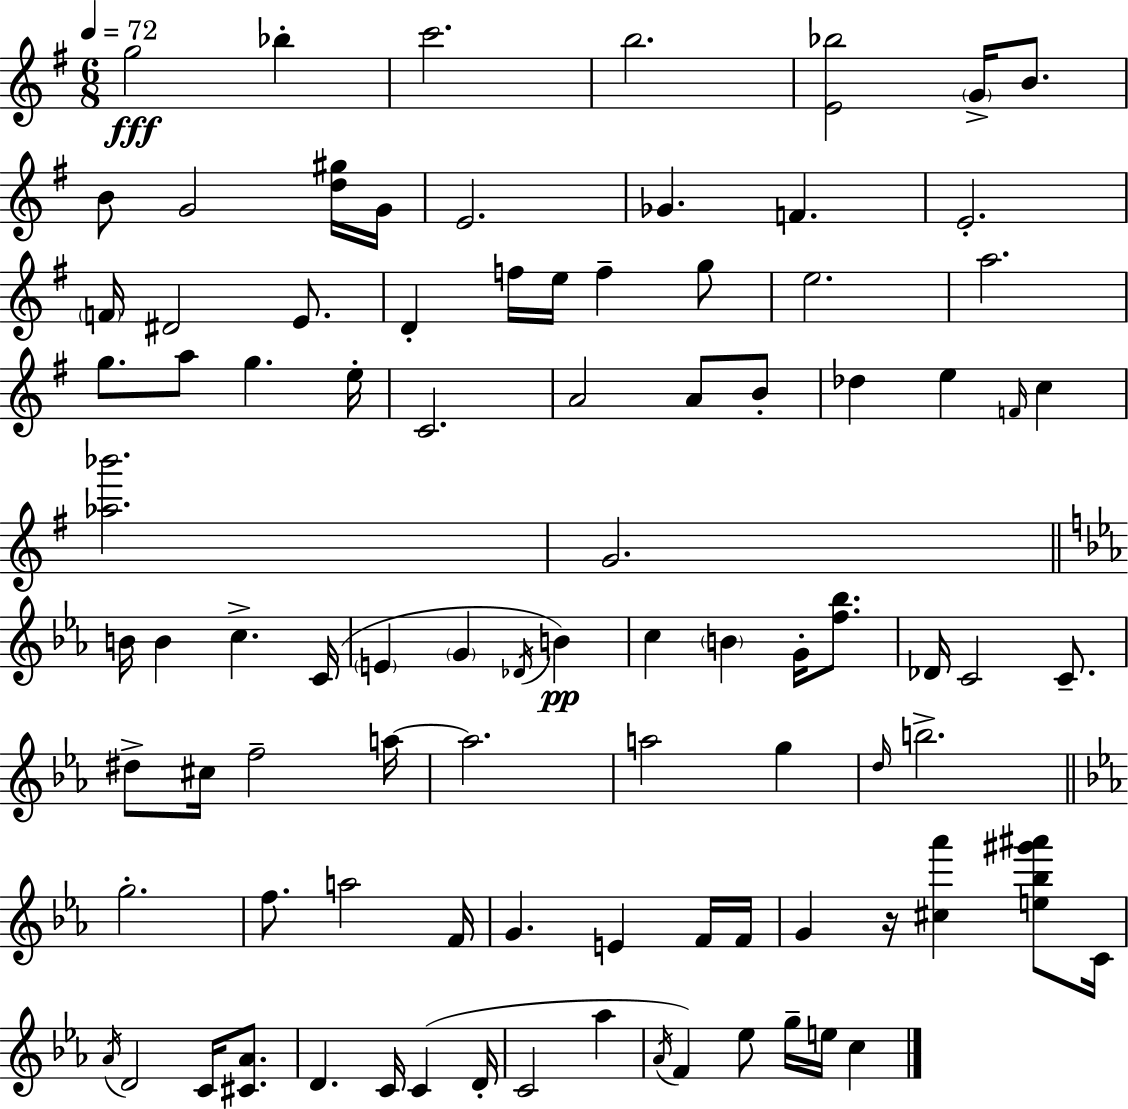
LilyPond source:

{
  \clef treble
  \numericTimeSignature
  \time 6/8
  \key e \minor
  \tempo 4 = 72
  g''2\fff bes''4-. | c'''2. | b''2. | <e' bes''>2 \parenthesize g'16-> b'8. | \break b'8 g'2 <d'' gis''>16 g'16 | e'2. | ges'4. f'4. | e'2.-. | \break \parenthesize f'16 dis'2 e'8. | d'4-. f''16 e''16 f''4-- g''8 | e''2. | a''2. | \break g''8. a''8 g''4. e''16-. | c'2. | a'2 a'8 b'8-. | des''4 e''4 \grace { f'16 } c''4 | \break <aes'' bes'''>2. | g'2. | \bar "||" \break \key ees \major b'16 b'4 c''4.-> c'16( | \parenthesize e'4 \parenthesize g'4 \acciaccatura { des'16 } b'4\pp) | c''4 \parenthesize b'4 g'16-. <f'' bes''>8. | des'16 c'2 c'8.-- | \break dis''8-> cis''16 f''2-- a''16~ | a''2. | a''2 g''4 | \grace { d''16 } b''2.-> | \break \bar "||" \break \key ees \major g''2.-. | f''8. a''2 f'16 | g'4. e'4 f'16 f'16 | g'4 r16 <cis'' aes'''>4 <e'' bes'' gis''' ais'''>8 c'16 | \break \acciaccatura { aes'16 } d'2 c'16 <cis' aes'>8. | d'4. c'16 c'4( d'16-. | c'2 aes''4 | \acciaccatura { aes'16 }) f'4 ees''8 g''16-- e''16 c''4 | \break \bar "|."
}